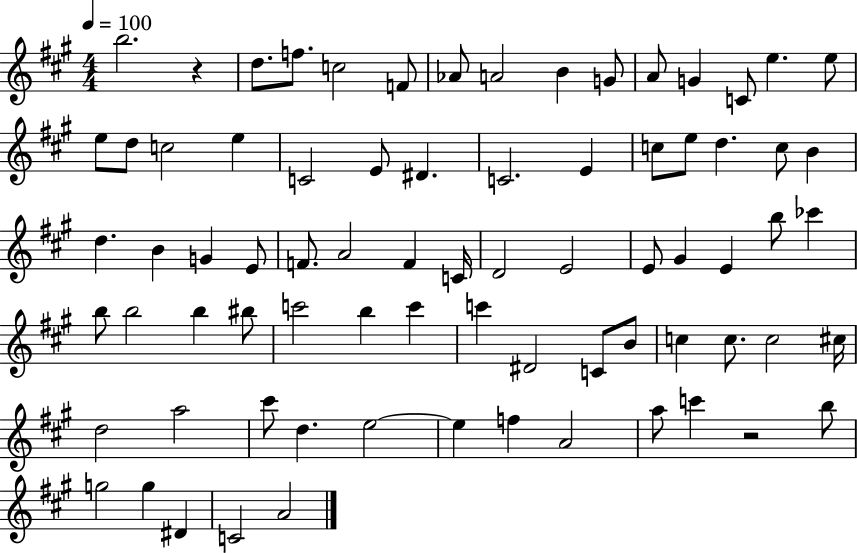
{
  \clef treble
  \numericTimeSignature
  \time 4/4
  \key a \major
  \tempo 4 = 100
  b''2. r4 | d''8. f''8. c''2 f'8 | aes'8 a'2 b'4 g'8 | a'8 g'4 c'8 e''4. e''8 | \break e''8 d''8 c''2 e''4 | c'2 e'8 dis'4. | c'2. e'4 | c''8 e''8 d''4. c''8 b'4 | \break d''4. b'4 g'4 e'8 | f'8. a'2 f'4 c'16 | d'2 e'2 | e'8 gis'4 e'4 b''8 ces'''4 | \break b''8 b''2 b''4 bis''8 | c'''2 b''4 c'''4 | c'''4 dis'2 c'8 b'8 | c''4 c''8. c''2 cis''16 | \break d''2 a''2 | cis'''8 d''4. e''2~ | e''4 f''4 a'2 | a''8 c'''4 r2 b''8 | \break g''2 g''4 dis'4 | c'2 a'2 | \bar "|."
}